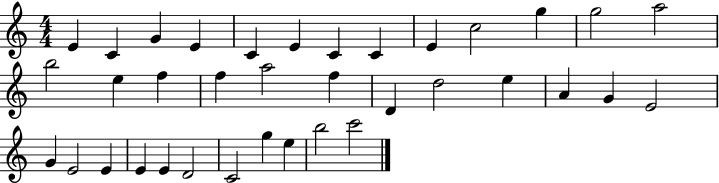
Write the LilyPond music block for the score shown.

{
  \clef treble
  \numericTimeSignature
  \time 4/4
  \key c \major
  e'4 c'4 g'4 e'4 | c'4 e'4 c'4 c'4 | e'4 c''2 g''4 | g''2 a''2 | \break b''2 e''4 f''4 | f''4 a''2 f''4 | d'4 d''2 e''4 | a'4 g'4 e'2 | \break g'4 e'2 e'4 | e'4 e'4 d'2 | c'2 g''4 e''4 | b''2 c'''2 | \break \bar "|."
}